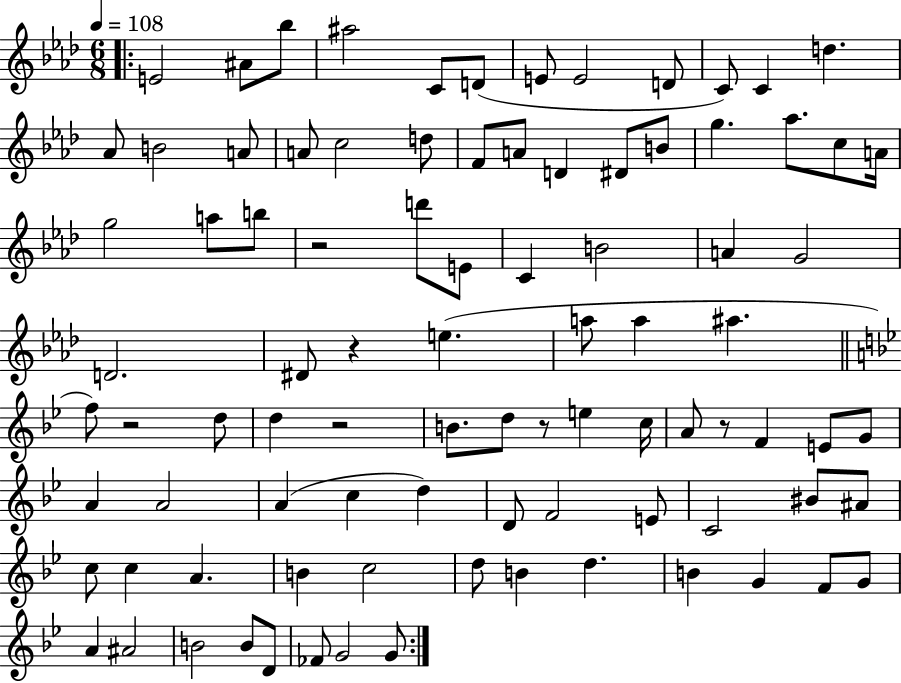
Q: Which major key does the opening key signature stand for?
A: Ab major